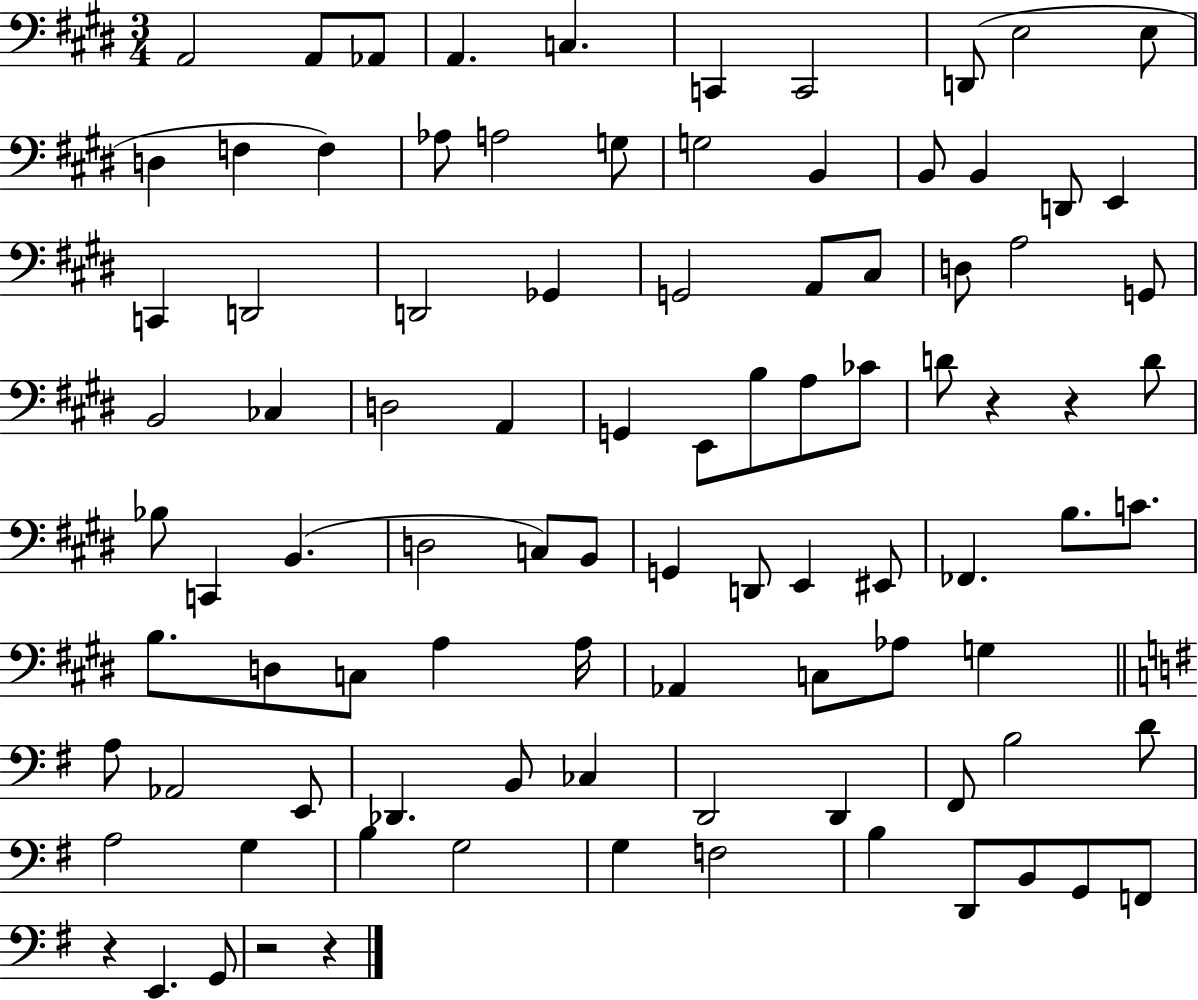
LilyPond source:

{
  \clef bass
  \numericTimeSignature
  \time 3/4
  \key e \major
  a,2 a,8 aes,8 | a,4. c4. | c,4 c,2 | d,8( e2 e8 | \break d4 f4 f4) | aes8 a2 g8 | g2 b,4 | b,8 b,4 d,8 e,4 | \break c,4 d,2 | d,2 ges,4 | g,2 a,8 cis8 | d8 a2 g,8 | \break b,2 ces4 | d2 a,4 | g,4 e,8 b8 a8 ces'8 | d'8 r4 r4 d'8 | \break bes8 c,4 b,4.( | d2 c8) b,8 | g,4 d,8 e,4 eis,8 | fes,4. b8. c'8. | \break b8. d8 c8 a4 a16 | aes,4 c8 aes8 g4 | \bar "||" \break \key g \major a8 aes,2 e,8 | des,4. b,8 ces4 | d,2 d,4 | fis,8 b2 d'8 | \break a2 g4 | b4 g2 | g4 f2 | b4 d,8 b,8 g,8 f,8 | \break r4 e,4. g,8 | r2 r4 | \bar "|."
}